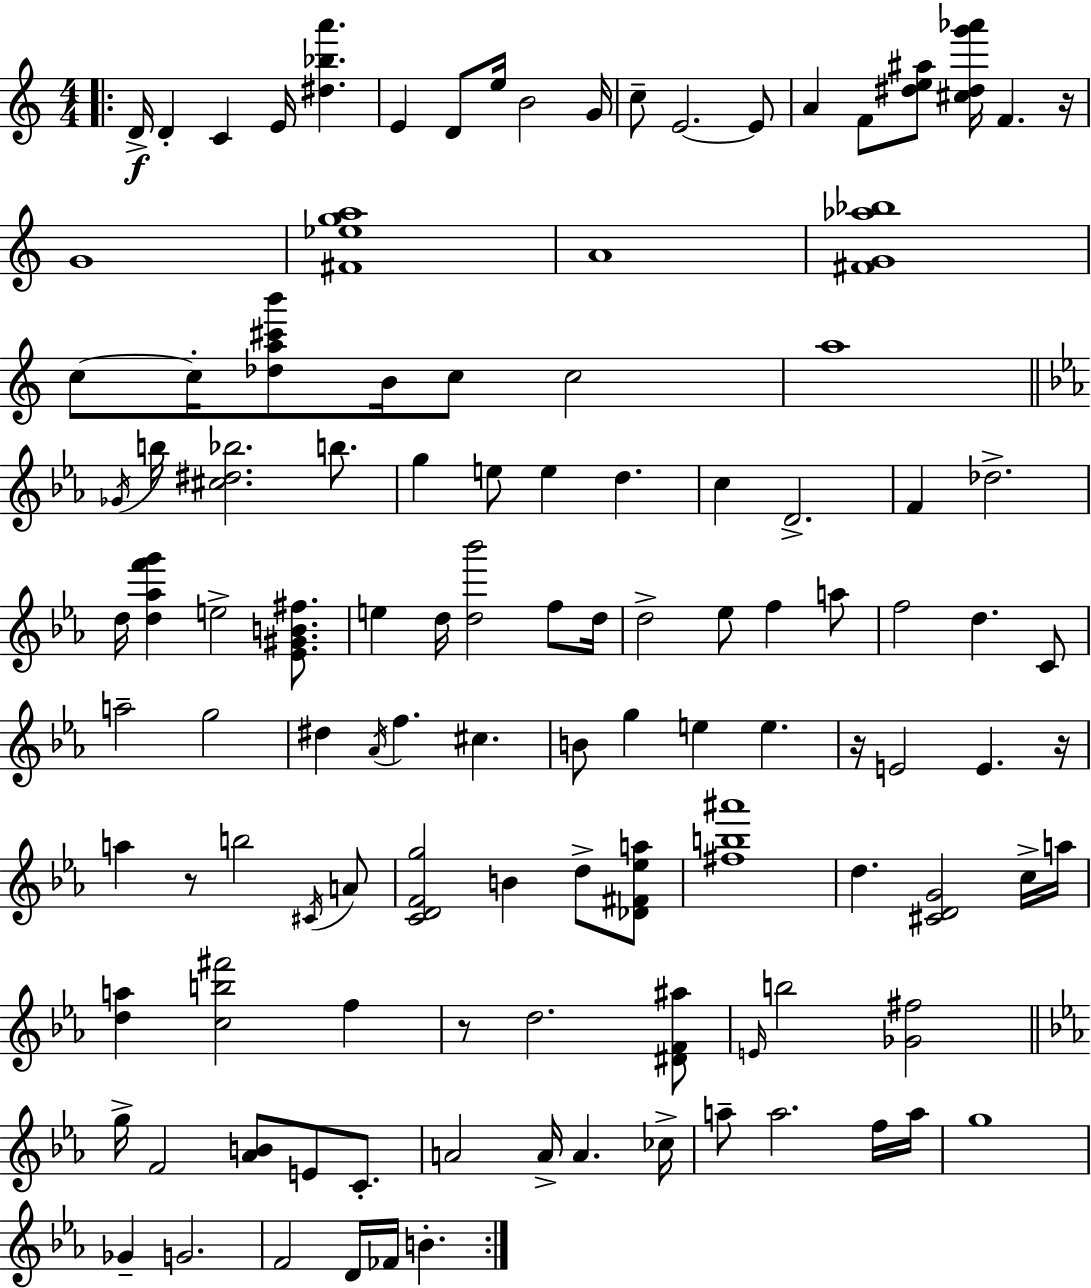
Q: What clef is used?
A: treble